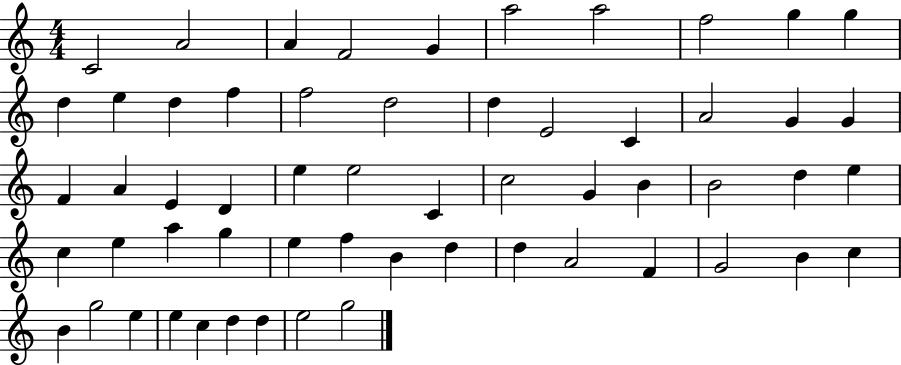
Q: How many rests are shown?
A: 0